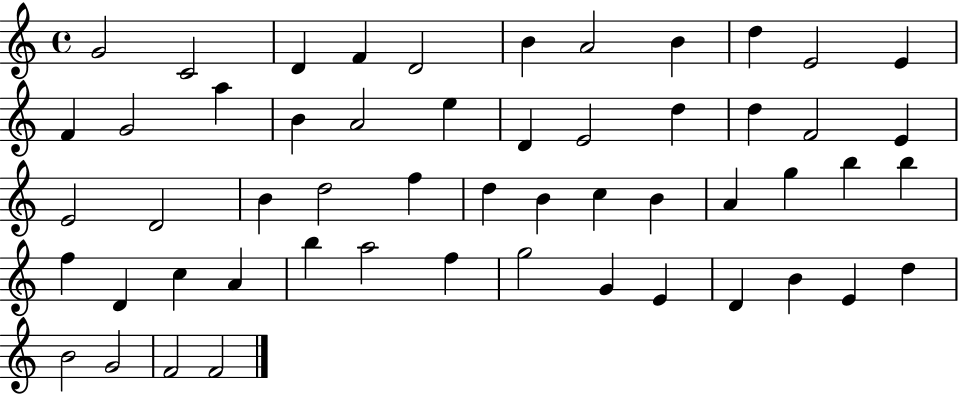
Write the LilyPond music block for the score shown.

{
  \clef treble
  \time 4/4
  \defaultTimeSignature
  \key c \major
  g'2 c'2 | d'4 f'4 d'2 | b'4 a'2 b'4 | d''4 e'2 e'4 | \break f'4 g'2 a''4 | b'4 a'2 e''4 | d'4 e'2 d''4 | d''4 f'2 e'4 | \break e'2 d'2 | b'4 d''2 f''4 | d''4 b'4 c''4 b'4 | a'4 g''4 b''4 b''4 | \break f''4 d'4 c''4 a'4 | b''4 a''2 f''4 | g''2 g'4 e'4 | d'4 b'4 e'4 d''4 | \break b'2 g'2 | f'2 f'2 | \bar "|."
}